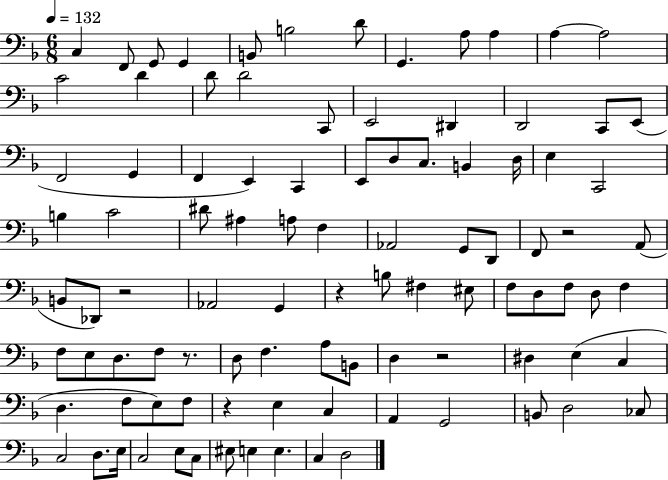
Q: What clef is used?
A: bass